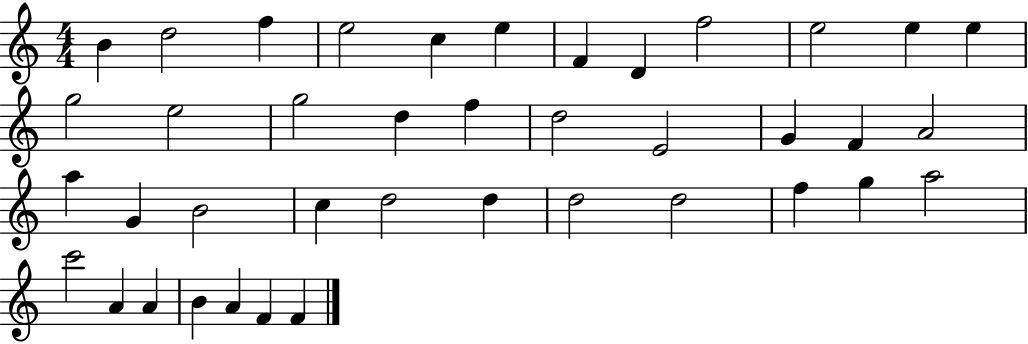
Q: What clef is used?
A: treble